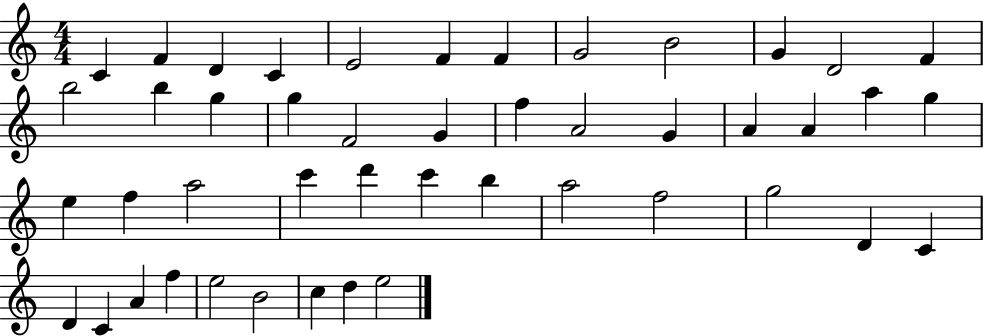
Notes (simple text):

C4/q F4/q D4/q C4/q E4/h F4/q F4/q G4/h B4/h G4/q D4/h F4/q B5/h B5/q G5/q G5/q F4/h G4/q F5/q A4/h G4/q A4/q A4/q A5/q G5/q E5/q F5/q A5/h C6/q D6/q C6/q B5/q A5/h F5/h G5/h D4/q C4/q D4/q C4/q A4/q F5/q E5/h B4/h C5/q D5/q E5/h